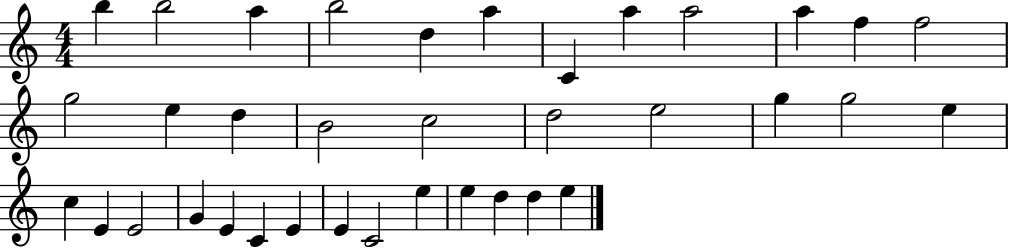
B5/q B5/h A5/q B5/h D5/q A5/q C4/q A5/q A5/h A5/q F5/q F5/h G5/h E5/q D5/q B4/h C5/h D5/h E5/h G5/q G5/h E5/q C5/q E4/q E4/h G4/q E4/q C4/q E4/q E4/q C4/h E5/q E5/q D5/q D5/q E5/q